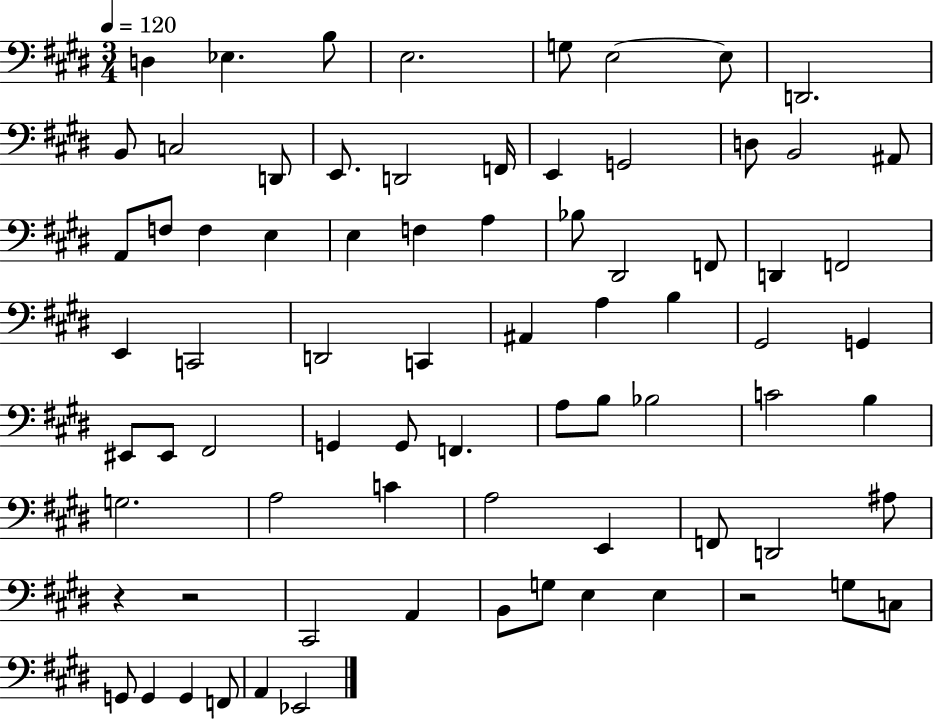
X:1
T:
M:3/4
L:1/8
Q:1/4=120
K:E clef=bass
=D,2 _E,3 B, | E,6 | =G, E,4- E, | =D,,6 |
B,, =C,4 =D,, | E,,3/2 =D,,4 =F,,/2 | E,,2 =G,,4 | =D, B,,4 ^A,, |
A,, =F, =F,2 E,2 | E,2 =F,2 A,2 | _B, D,,4 =F,, | =D,,2 =F,,4 |
E,,2 =C,,4 | =D,,4 =C,,2 | ^A,,2 =A,2 B,2 | G,,4 =G,,2 |
^E,, ^E,, F,,4 | =G,,2 =G,, =F,,3 | A, B, _B,4 | =C4 B,2 |
=G,6 | A,4 =C2 | A,4 E,,2 | =F,, =D,,4 ^A, |
z2 z4 | C,,4 A,,2 | B,, =G, E,2 E,2 | z4 =G, =C, |
=G,, =G,,2 =G,,2 =F,, | A,,2 _E,,4 |]